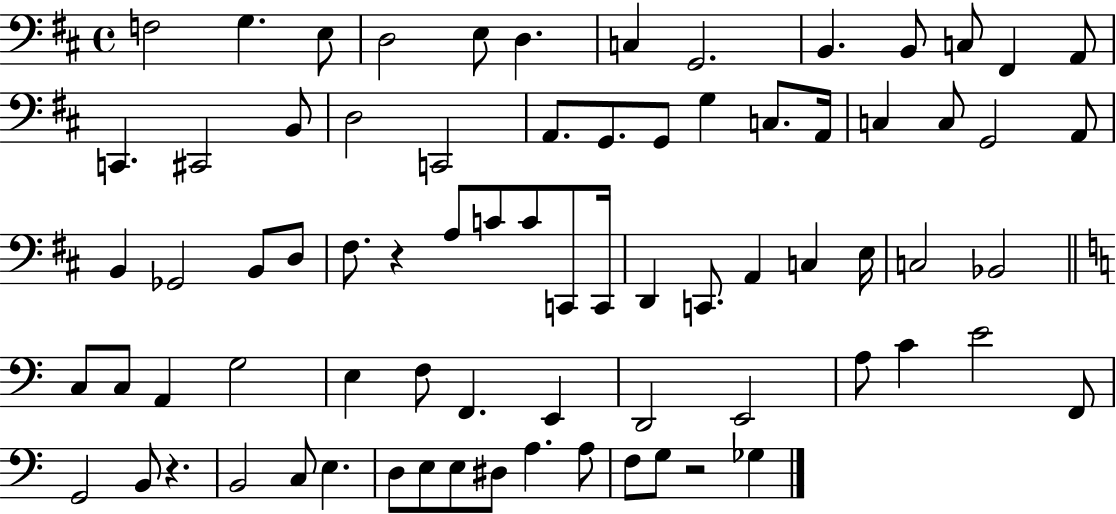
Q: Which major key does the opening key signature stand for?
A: D major